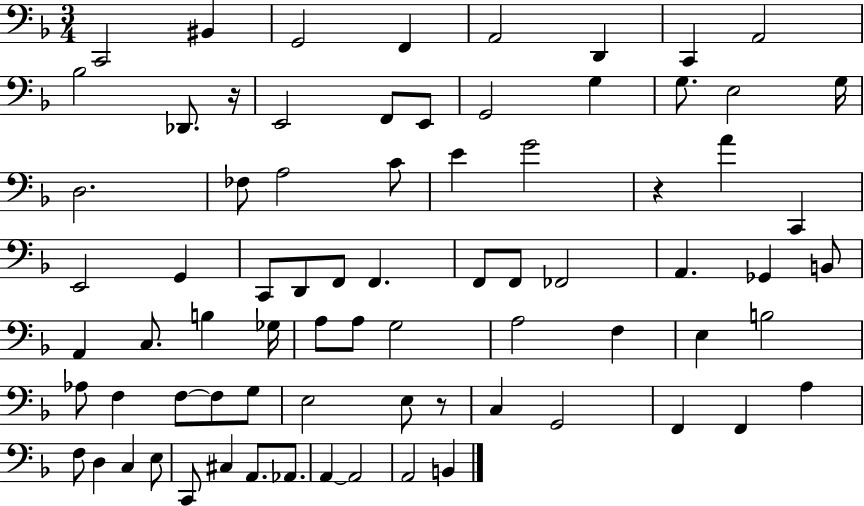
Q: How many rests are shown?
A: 3